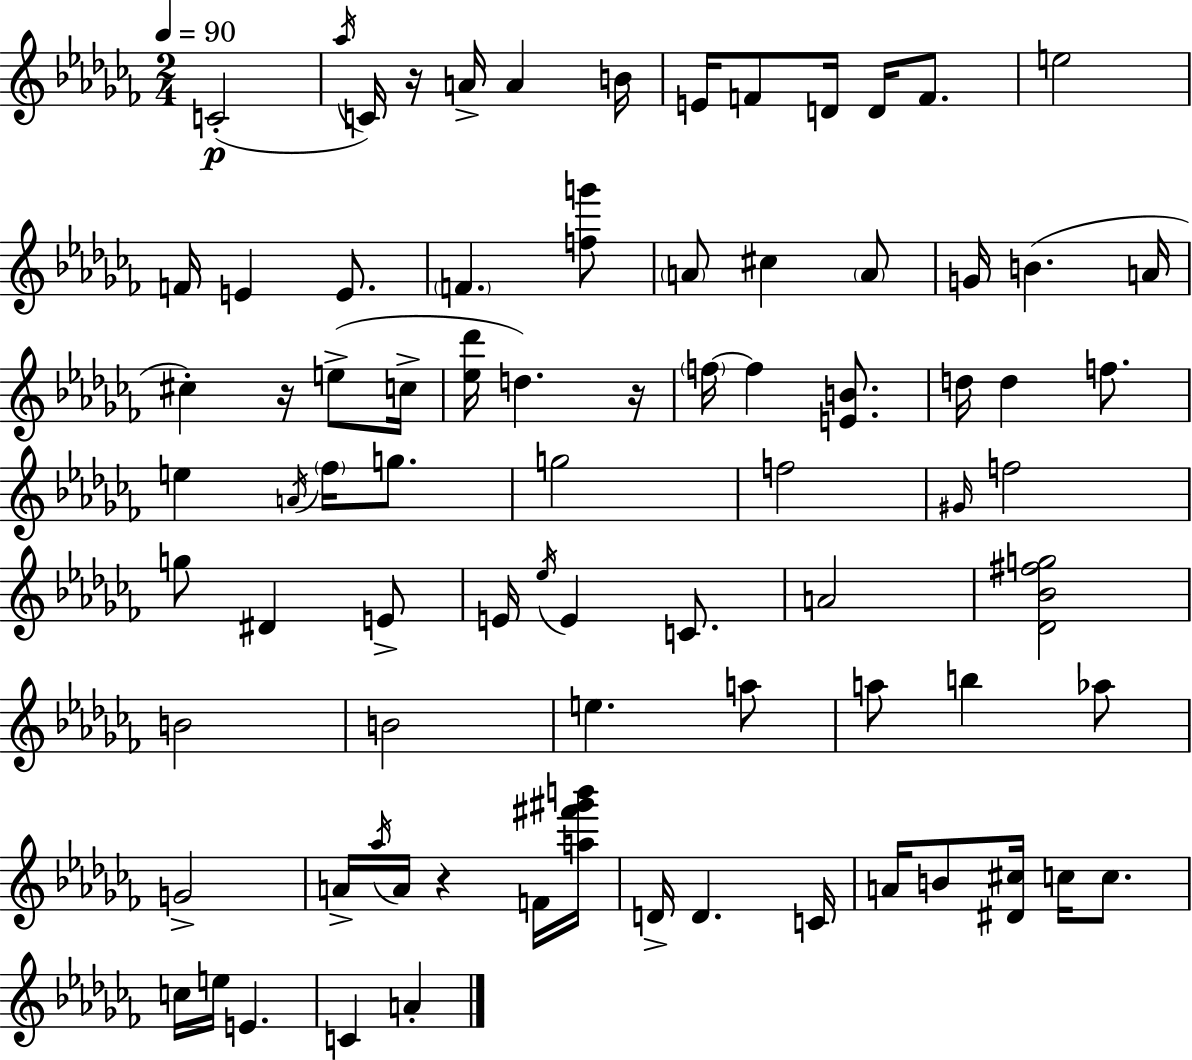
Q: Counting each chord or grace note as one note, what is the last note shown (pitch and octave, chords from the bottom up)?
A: A4